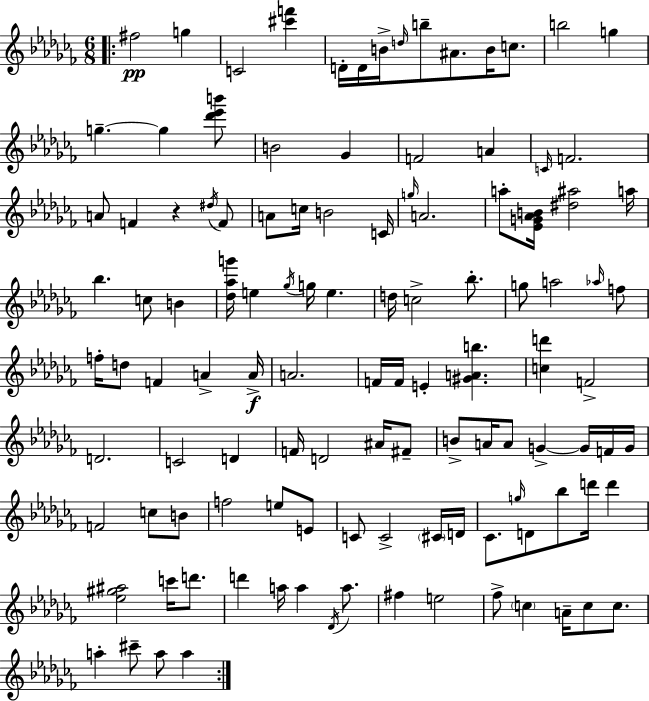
X:1
T:
M:6/8
L:1/8
K:Abm
|: !pp!^f4 =g2 | =C4 [^c'=f']2 | .=D/2 =D/2 !accent!=B/2 {=d/2} !tenuto!=b ^A3/2 =B/2 =c3/2 | =b4 =g2 |
!tenuto!=g3- =g2 [d'e'=b'] | =B4 G2 | =F4 =A2 | {=C/2} =F6 |
=A =F2 z2 {/^d/2} =F | =A =c/2 =B4 =C/2 | {=g/2} =A6 | .=a [E=G_A=B]/2 [^d^a]4 =a/2 |
b3 =c =B2 | [da=g']/2 =e2 {/_g/2} =g/2 =e3 | =d/2 !accent!=c4 .b3/2 | =g =a4 {_a/2} =f |
.=f/2 =d =F2 !accent!=A2 !f!!accent!=A/2 | =A6 | =F/2 =F/2 .=E2 [^G=A=b]3 | [=c=d']2 !accent!=F4 |
=D6 | =C4 =D2 | =F/2 =D4 ^A/2 !tenuto!^F | !accent!=B =A/2 =A !accent!=G2- =G/2 =F/2 =G/2 |
=F4 =c =B | =f4 =e =E | =C !accent!=C4 ^C/2 =D/2 | C3/2 {=g/2} =D b =d'/2 =d'2 |
[e^g^a]4 =c'/2 =d'3/2 | =d'2 =a/2 =a2 {/_D/2} =a3/2 | ^f2 =e4 | !accent!f =c2 !tenuto!=A/2 =c =c3/2 |
.=a2 !tenuto!^c' =a =a2 :|